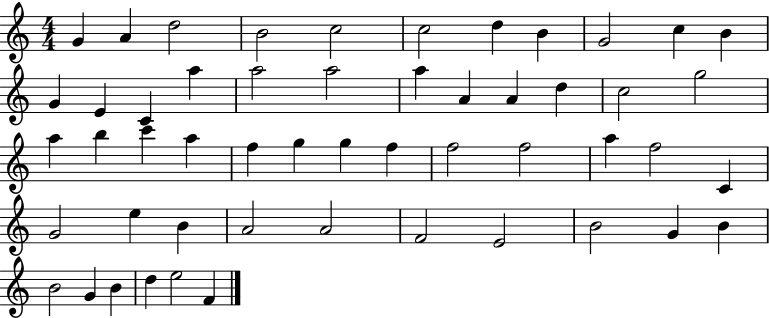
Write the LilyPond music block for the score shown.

{
  \clef treble
  \numericTimeSignature
  \time 4/4
  \key c \major
  g'4 a'4 d''2 | b'2 c''2 | c''2 d''4 b'4 | g'2 c''4 b'4 | \break g'4 e'4 c'4 a''4 | a''2 a''2 | a''4 a'4 a'4 d''4 | c''2 g''2 | \break a''4 b''4 c'''4 a''4 | f''4 g''4 g''4 f''4 | f''2 f''2 | a''4 f''2 c'4 | \break g'2 e''4 b'4 | a'2 a'2 | f'2 e'2 | b'2 g'4 b'4 | \break b'2 g'4 b'4 | d''4 e''2 f'4 | \bar "|."
}